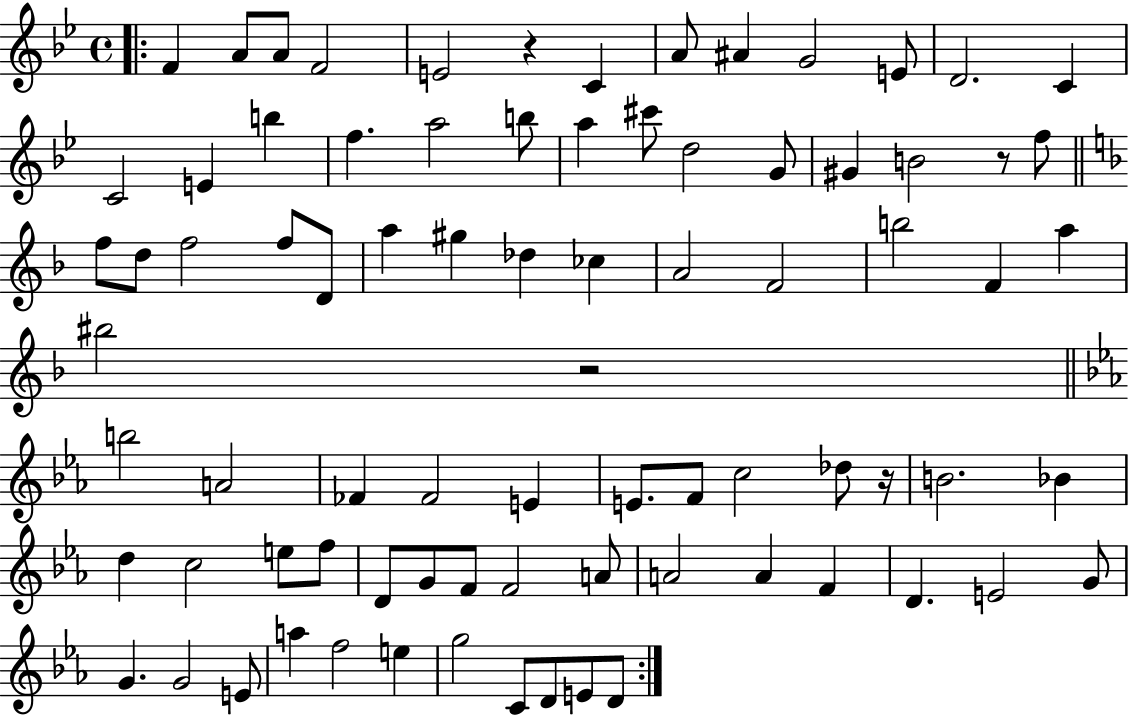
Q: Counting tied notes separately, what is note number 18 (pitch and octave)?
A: B5